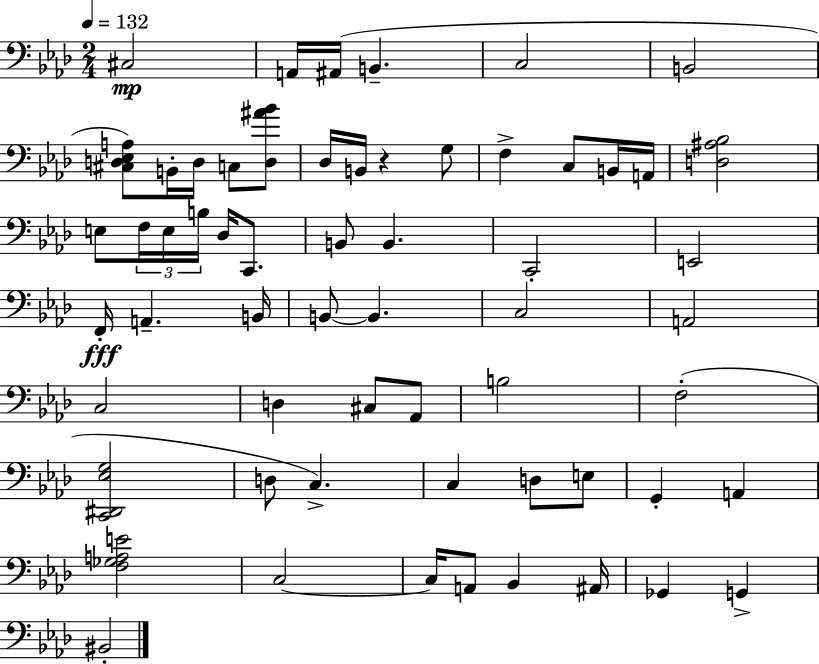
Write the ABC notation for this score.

X:1
T:
M:2/4
L:1/8
Q:1/4=132
K:Ab clef=bass
!mp!^C,4 | =A,,/2 (^A,,/2 !tenuto!=B,,3 | C,4 | =B,,4 |
[^C,=D,E,=A,]) .=B,,/2 =D,/2 =C, [=D,^A_B] | D,/2 =B,,/2 z2 G, | !accent!F,2 C, =B,,/2 =A,,/2 | [=D,^A,B,]4 |
=E, (3F,/2 =E,/2 =B,/2 D,/2 C,,3/2 | =B,, =B,,3 | .C,,4 | =E,,4 |
!fff!.F,,/2 !tenuto!=A,,3 =B,,/2 | =B,,- =B,,3 | C,4 | =A,,4 |
C,4 | =D,2 ^C, A,, | =B,4 | (.F,4 |
[C,,^D,,E,G,]4 | =D, !accent!C,3) | C,2 =D, =E, | .G,,2 =A,,2 |
[F,_G,=A,=E]4 | C,4- | C,/2 =A,, B,,2 ^A,,/2 | _G,,2 !accent!=G,,2 |
.^B,,4 |]